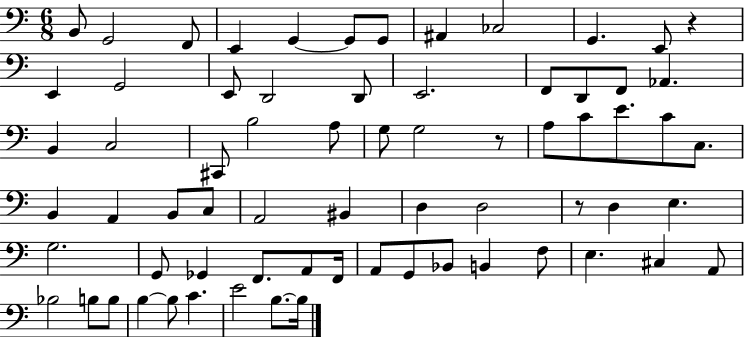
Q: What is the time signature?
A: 6/8